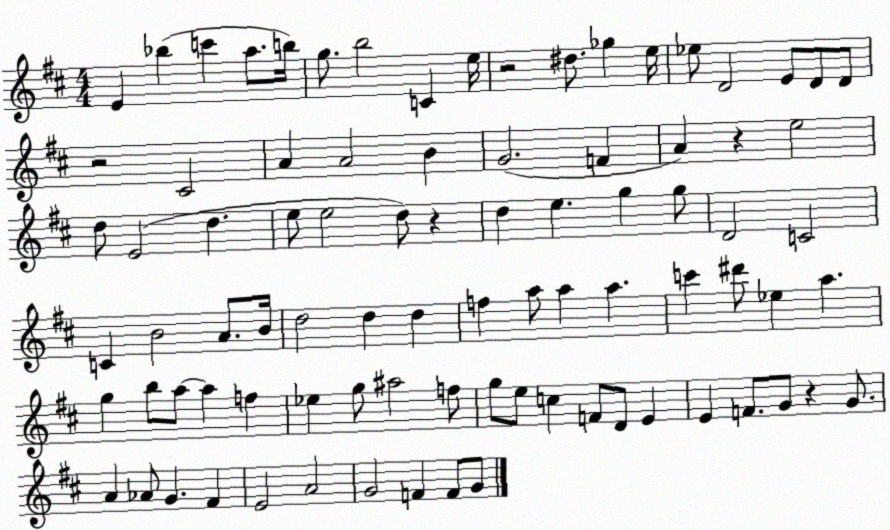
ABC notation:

X:1
T:
M:4/4
L:1/8
K:D
E2 (_b2 =c'2 a3/2 =b/2) | g3/2 b4 =C2 e/2 | z4 ^d3/2 _g2 e/2 | _e D4 =E D D |
z4 C4 | A2 A4 B2 | (G6 =F2 | A2) z2 e4 |
d (E4 d3 | e e4 d) z2 | d2 e3 g2 g | D4 =C4 |
=C2 B4 A3/2 B/2 | d4 d2 d2 | =f2 a a2 a3 | =c'2 ^d' _e2 a3 |
g2 b a- a2 =f2 | _e2 g ^a4 =f | g e =c2 =F D E2 | E2 =F3/2 G z2 G3/2 |
A2 _A G3 F2 | E4 A4 | G4 =F2 =F G |]